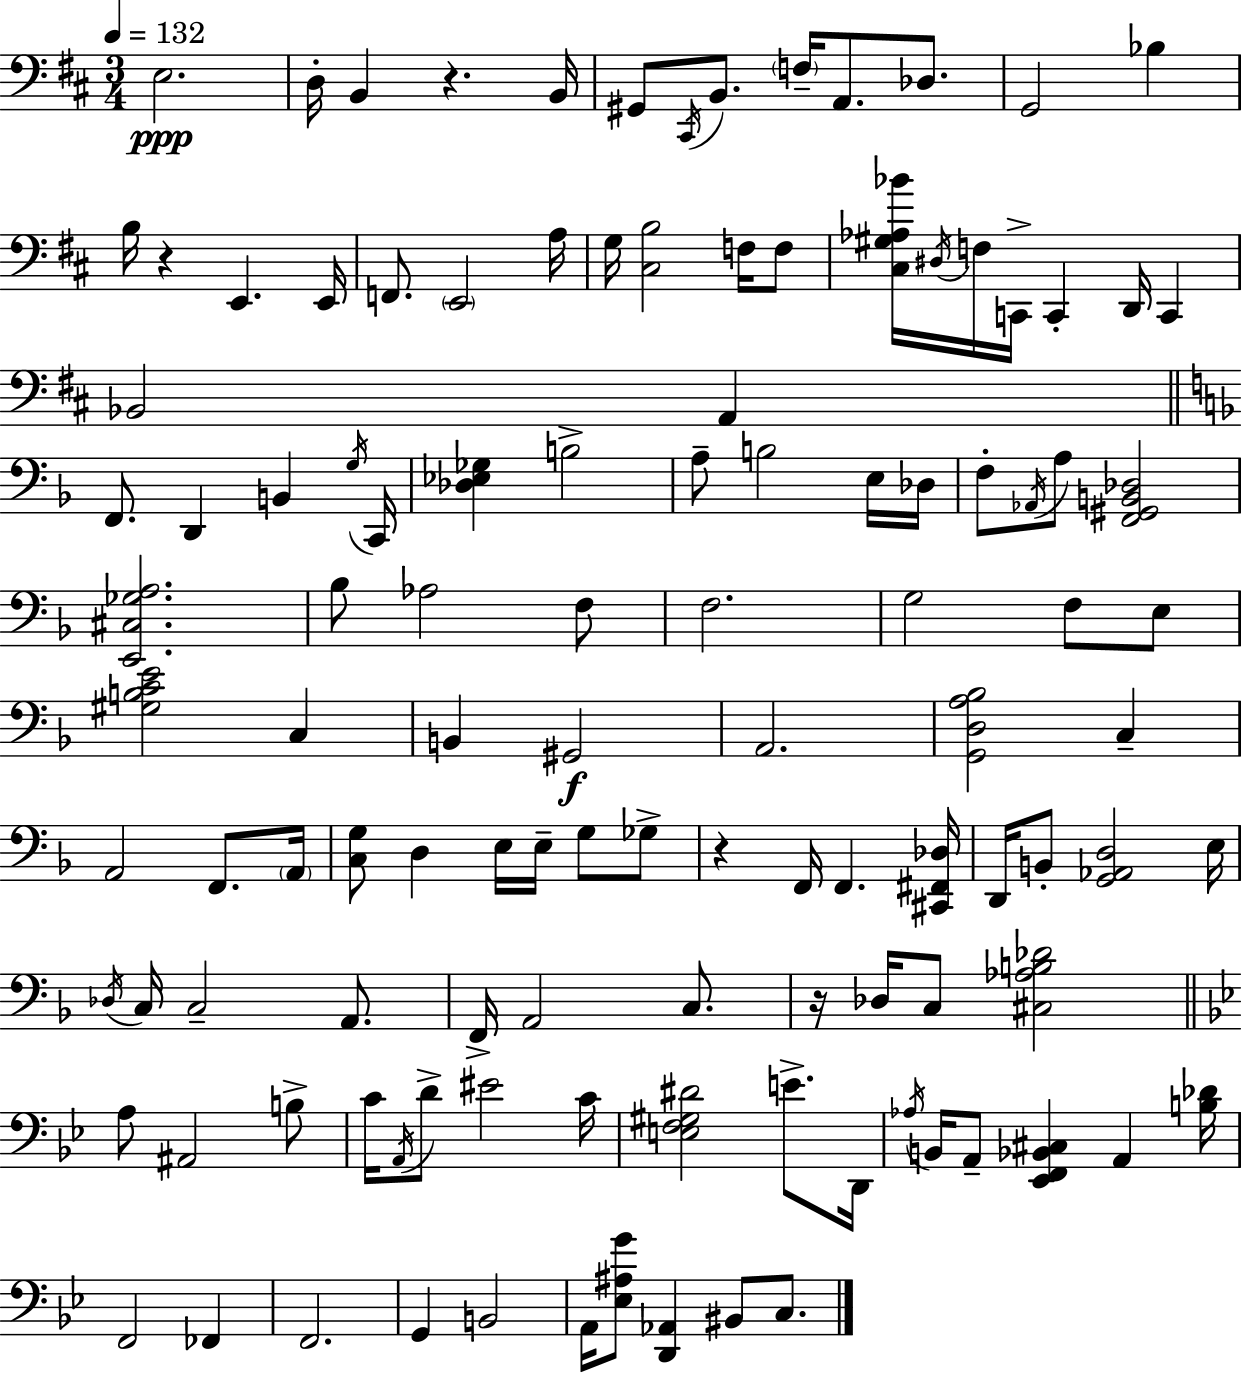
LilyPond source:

{
  \clef bass
  \numericTimeSignature
  \time 3/4
  \key d \major
  \tempo 4 = 132
  e2.\ppp | d16-. b,4 r4. b,16 | gis,8 \acciaccatura { cis,16 } b,8. \parenthesize f16-- a,8. des8. | g,2 bes4 | \break b16 r4 e,4. e,16 | f,8. \parenthesize e,2 a16 | g16 <cis b>2 f16 f8 | <cis gis aes bes'>16 \acciaccatura { dis16 } f16 c,16-> c,4-. d,16 c,4 | \break bes,2 a,4 | \bar "||" \break \key d \minor f,8. d,4 b,4 \acciaccatura { g16 } c,16 | <des ees ges>4 b2-> | a8-- b2 e16 des16 | f8-. \acciaccatura { aes,16 } a8 <f, gis, b, des>2 | \break <e, cis ges a>2. | bes8 aes2 f8 | f2. | g2 f8 e8 | \break <gis b c' e'>2 c4 | b,4 gis,2\f | a,2. | <g, d a bes>2 c4-- | \break a,2 f,8. \parenthesize a,16 | <c g>8 d4 e16 e16-- g8 ges8-> | r4 f,16 f,4. <cis, fis, des>16 | d,16 b,8-. <g, aes, d>2 e16 | \break \acciaccatura { des16 } c16 c2-- a,8. | f,16-> a,2 c8. | r16 des16 c8 <cis aes b des'>2 | \bar "||" \break \key g \minor a8 ais,2 b8-> | c'16 \acciaccatura { a,16 } d'8-> eis'2 c'16 | <e f gis dis'>2 e'8.-> d,16 | \acciaccatura { aes16 } b,16 a,8-- <ees, f, bes, cis>4 a,4 <b des'>16 | \break f,2 fes,4 | f,2. | g,4 b,2 | a,16 <ees ais g'>8 <d, aes,>4 bis,8 c8. | \break \bar "|."
}